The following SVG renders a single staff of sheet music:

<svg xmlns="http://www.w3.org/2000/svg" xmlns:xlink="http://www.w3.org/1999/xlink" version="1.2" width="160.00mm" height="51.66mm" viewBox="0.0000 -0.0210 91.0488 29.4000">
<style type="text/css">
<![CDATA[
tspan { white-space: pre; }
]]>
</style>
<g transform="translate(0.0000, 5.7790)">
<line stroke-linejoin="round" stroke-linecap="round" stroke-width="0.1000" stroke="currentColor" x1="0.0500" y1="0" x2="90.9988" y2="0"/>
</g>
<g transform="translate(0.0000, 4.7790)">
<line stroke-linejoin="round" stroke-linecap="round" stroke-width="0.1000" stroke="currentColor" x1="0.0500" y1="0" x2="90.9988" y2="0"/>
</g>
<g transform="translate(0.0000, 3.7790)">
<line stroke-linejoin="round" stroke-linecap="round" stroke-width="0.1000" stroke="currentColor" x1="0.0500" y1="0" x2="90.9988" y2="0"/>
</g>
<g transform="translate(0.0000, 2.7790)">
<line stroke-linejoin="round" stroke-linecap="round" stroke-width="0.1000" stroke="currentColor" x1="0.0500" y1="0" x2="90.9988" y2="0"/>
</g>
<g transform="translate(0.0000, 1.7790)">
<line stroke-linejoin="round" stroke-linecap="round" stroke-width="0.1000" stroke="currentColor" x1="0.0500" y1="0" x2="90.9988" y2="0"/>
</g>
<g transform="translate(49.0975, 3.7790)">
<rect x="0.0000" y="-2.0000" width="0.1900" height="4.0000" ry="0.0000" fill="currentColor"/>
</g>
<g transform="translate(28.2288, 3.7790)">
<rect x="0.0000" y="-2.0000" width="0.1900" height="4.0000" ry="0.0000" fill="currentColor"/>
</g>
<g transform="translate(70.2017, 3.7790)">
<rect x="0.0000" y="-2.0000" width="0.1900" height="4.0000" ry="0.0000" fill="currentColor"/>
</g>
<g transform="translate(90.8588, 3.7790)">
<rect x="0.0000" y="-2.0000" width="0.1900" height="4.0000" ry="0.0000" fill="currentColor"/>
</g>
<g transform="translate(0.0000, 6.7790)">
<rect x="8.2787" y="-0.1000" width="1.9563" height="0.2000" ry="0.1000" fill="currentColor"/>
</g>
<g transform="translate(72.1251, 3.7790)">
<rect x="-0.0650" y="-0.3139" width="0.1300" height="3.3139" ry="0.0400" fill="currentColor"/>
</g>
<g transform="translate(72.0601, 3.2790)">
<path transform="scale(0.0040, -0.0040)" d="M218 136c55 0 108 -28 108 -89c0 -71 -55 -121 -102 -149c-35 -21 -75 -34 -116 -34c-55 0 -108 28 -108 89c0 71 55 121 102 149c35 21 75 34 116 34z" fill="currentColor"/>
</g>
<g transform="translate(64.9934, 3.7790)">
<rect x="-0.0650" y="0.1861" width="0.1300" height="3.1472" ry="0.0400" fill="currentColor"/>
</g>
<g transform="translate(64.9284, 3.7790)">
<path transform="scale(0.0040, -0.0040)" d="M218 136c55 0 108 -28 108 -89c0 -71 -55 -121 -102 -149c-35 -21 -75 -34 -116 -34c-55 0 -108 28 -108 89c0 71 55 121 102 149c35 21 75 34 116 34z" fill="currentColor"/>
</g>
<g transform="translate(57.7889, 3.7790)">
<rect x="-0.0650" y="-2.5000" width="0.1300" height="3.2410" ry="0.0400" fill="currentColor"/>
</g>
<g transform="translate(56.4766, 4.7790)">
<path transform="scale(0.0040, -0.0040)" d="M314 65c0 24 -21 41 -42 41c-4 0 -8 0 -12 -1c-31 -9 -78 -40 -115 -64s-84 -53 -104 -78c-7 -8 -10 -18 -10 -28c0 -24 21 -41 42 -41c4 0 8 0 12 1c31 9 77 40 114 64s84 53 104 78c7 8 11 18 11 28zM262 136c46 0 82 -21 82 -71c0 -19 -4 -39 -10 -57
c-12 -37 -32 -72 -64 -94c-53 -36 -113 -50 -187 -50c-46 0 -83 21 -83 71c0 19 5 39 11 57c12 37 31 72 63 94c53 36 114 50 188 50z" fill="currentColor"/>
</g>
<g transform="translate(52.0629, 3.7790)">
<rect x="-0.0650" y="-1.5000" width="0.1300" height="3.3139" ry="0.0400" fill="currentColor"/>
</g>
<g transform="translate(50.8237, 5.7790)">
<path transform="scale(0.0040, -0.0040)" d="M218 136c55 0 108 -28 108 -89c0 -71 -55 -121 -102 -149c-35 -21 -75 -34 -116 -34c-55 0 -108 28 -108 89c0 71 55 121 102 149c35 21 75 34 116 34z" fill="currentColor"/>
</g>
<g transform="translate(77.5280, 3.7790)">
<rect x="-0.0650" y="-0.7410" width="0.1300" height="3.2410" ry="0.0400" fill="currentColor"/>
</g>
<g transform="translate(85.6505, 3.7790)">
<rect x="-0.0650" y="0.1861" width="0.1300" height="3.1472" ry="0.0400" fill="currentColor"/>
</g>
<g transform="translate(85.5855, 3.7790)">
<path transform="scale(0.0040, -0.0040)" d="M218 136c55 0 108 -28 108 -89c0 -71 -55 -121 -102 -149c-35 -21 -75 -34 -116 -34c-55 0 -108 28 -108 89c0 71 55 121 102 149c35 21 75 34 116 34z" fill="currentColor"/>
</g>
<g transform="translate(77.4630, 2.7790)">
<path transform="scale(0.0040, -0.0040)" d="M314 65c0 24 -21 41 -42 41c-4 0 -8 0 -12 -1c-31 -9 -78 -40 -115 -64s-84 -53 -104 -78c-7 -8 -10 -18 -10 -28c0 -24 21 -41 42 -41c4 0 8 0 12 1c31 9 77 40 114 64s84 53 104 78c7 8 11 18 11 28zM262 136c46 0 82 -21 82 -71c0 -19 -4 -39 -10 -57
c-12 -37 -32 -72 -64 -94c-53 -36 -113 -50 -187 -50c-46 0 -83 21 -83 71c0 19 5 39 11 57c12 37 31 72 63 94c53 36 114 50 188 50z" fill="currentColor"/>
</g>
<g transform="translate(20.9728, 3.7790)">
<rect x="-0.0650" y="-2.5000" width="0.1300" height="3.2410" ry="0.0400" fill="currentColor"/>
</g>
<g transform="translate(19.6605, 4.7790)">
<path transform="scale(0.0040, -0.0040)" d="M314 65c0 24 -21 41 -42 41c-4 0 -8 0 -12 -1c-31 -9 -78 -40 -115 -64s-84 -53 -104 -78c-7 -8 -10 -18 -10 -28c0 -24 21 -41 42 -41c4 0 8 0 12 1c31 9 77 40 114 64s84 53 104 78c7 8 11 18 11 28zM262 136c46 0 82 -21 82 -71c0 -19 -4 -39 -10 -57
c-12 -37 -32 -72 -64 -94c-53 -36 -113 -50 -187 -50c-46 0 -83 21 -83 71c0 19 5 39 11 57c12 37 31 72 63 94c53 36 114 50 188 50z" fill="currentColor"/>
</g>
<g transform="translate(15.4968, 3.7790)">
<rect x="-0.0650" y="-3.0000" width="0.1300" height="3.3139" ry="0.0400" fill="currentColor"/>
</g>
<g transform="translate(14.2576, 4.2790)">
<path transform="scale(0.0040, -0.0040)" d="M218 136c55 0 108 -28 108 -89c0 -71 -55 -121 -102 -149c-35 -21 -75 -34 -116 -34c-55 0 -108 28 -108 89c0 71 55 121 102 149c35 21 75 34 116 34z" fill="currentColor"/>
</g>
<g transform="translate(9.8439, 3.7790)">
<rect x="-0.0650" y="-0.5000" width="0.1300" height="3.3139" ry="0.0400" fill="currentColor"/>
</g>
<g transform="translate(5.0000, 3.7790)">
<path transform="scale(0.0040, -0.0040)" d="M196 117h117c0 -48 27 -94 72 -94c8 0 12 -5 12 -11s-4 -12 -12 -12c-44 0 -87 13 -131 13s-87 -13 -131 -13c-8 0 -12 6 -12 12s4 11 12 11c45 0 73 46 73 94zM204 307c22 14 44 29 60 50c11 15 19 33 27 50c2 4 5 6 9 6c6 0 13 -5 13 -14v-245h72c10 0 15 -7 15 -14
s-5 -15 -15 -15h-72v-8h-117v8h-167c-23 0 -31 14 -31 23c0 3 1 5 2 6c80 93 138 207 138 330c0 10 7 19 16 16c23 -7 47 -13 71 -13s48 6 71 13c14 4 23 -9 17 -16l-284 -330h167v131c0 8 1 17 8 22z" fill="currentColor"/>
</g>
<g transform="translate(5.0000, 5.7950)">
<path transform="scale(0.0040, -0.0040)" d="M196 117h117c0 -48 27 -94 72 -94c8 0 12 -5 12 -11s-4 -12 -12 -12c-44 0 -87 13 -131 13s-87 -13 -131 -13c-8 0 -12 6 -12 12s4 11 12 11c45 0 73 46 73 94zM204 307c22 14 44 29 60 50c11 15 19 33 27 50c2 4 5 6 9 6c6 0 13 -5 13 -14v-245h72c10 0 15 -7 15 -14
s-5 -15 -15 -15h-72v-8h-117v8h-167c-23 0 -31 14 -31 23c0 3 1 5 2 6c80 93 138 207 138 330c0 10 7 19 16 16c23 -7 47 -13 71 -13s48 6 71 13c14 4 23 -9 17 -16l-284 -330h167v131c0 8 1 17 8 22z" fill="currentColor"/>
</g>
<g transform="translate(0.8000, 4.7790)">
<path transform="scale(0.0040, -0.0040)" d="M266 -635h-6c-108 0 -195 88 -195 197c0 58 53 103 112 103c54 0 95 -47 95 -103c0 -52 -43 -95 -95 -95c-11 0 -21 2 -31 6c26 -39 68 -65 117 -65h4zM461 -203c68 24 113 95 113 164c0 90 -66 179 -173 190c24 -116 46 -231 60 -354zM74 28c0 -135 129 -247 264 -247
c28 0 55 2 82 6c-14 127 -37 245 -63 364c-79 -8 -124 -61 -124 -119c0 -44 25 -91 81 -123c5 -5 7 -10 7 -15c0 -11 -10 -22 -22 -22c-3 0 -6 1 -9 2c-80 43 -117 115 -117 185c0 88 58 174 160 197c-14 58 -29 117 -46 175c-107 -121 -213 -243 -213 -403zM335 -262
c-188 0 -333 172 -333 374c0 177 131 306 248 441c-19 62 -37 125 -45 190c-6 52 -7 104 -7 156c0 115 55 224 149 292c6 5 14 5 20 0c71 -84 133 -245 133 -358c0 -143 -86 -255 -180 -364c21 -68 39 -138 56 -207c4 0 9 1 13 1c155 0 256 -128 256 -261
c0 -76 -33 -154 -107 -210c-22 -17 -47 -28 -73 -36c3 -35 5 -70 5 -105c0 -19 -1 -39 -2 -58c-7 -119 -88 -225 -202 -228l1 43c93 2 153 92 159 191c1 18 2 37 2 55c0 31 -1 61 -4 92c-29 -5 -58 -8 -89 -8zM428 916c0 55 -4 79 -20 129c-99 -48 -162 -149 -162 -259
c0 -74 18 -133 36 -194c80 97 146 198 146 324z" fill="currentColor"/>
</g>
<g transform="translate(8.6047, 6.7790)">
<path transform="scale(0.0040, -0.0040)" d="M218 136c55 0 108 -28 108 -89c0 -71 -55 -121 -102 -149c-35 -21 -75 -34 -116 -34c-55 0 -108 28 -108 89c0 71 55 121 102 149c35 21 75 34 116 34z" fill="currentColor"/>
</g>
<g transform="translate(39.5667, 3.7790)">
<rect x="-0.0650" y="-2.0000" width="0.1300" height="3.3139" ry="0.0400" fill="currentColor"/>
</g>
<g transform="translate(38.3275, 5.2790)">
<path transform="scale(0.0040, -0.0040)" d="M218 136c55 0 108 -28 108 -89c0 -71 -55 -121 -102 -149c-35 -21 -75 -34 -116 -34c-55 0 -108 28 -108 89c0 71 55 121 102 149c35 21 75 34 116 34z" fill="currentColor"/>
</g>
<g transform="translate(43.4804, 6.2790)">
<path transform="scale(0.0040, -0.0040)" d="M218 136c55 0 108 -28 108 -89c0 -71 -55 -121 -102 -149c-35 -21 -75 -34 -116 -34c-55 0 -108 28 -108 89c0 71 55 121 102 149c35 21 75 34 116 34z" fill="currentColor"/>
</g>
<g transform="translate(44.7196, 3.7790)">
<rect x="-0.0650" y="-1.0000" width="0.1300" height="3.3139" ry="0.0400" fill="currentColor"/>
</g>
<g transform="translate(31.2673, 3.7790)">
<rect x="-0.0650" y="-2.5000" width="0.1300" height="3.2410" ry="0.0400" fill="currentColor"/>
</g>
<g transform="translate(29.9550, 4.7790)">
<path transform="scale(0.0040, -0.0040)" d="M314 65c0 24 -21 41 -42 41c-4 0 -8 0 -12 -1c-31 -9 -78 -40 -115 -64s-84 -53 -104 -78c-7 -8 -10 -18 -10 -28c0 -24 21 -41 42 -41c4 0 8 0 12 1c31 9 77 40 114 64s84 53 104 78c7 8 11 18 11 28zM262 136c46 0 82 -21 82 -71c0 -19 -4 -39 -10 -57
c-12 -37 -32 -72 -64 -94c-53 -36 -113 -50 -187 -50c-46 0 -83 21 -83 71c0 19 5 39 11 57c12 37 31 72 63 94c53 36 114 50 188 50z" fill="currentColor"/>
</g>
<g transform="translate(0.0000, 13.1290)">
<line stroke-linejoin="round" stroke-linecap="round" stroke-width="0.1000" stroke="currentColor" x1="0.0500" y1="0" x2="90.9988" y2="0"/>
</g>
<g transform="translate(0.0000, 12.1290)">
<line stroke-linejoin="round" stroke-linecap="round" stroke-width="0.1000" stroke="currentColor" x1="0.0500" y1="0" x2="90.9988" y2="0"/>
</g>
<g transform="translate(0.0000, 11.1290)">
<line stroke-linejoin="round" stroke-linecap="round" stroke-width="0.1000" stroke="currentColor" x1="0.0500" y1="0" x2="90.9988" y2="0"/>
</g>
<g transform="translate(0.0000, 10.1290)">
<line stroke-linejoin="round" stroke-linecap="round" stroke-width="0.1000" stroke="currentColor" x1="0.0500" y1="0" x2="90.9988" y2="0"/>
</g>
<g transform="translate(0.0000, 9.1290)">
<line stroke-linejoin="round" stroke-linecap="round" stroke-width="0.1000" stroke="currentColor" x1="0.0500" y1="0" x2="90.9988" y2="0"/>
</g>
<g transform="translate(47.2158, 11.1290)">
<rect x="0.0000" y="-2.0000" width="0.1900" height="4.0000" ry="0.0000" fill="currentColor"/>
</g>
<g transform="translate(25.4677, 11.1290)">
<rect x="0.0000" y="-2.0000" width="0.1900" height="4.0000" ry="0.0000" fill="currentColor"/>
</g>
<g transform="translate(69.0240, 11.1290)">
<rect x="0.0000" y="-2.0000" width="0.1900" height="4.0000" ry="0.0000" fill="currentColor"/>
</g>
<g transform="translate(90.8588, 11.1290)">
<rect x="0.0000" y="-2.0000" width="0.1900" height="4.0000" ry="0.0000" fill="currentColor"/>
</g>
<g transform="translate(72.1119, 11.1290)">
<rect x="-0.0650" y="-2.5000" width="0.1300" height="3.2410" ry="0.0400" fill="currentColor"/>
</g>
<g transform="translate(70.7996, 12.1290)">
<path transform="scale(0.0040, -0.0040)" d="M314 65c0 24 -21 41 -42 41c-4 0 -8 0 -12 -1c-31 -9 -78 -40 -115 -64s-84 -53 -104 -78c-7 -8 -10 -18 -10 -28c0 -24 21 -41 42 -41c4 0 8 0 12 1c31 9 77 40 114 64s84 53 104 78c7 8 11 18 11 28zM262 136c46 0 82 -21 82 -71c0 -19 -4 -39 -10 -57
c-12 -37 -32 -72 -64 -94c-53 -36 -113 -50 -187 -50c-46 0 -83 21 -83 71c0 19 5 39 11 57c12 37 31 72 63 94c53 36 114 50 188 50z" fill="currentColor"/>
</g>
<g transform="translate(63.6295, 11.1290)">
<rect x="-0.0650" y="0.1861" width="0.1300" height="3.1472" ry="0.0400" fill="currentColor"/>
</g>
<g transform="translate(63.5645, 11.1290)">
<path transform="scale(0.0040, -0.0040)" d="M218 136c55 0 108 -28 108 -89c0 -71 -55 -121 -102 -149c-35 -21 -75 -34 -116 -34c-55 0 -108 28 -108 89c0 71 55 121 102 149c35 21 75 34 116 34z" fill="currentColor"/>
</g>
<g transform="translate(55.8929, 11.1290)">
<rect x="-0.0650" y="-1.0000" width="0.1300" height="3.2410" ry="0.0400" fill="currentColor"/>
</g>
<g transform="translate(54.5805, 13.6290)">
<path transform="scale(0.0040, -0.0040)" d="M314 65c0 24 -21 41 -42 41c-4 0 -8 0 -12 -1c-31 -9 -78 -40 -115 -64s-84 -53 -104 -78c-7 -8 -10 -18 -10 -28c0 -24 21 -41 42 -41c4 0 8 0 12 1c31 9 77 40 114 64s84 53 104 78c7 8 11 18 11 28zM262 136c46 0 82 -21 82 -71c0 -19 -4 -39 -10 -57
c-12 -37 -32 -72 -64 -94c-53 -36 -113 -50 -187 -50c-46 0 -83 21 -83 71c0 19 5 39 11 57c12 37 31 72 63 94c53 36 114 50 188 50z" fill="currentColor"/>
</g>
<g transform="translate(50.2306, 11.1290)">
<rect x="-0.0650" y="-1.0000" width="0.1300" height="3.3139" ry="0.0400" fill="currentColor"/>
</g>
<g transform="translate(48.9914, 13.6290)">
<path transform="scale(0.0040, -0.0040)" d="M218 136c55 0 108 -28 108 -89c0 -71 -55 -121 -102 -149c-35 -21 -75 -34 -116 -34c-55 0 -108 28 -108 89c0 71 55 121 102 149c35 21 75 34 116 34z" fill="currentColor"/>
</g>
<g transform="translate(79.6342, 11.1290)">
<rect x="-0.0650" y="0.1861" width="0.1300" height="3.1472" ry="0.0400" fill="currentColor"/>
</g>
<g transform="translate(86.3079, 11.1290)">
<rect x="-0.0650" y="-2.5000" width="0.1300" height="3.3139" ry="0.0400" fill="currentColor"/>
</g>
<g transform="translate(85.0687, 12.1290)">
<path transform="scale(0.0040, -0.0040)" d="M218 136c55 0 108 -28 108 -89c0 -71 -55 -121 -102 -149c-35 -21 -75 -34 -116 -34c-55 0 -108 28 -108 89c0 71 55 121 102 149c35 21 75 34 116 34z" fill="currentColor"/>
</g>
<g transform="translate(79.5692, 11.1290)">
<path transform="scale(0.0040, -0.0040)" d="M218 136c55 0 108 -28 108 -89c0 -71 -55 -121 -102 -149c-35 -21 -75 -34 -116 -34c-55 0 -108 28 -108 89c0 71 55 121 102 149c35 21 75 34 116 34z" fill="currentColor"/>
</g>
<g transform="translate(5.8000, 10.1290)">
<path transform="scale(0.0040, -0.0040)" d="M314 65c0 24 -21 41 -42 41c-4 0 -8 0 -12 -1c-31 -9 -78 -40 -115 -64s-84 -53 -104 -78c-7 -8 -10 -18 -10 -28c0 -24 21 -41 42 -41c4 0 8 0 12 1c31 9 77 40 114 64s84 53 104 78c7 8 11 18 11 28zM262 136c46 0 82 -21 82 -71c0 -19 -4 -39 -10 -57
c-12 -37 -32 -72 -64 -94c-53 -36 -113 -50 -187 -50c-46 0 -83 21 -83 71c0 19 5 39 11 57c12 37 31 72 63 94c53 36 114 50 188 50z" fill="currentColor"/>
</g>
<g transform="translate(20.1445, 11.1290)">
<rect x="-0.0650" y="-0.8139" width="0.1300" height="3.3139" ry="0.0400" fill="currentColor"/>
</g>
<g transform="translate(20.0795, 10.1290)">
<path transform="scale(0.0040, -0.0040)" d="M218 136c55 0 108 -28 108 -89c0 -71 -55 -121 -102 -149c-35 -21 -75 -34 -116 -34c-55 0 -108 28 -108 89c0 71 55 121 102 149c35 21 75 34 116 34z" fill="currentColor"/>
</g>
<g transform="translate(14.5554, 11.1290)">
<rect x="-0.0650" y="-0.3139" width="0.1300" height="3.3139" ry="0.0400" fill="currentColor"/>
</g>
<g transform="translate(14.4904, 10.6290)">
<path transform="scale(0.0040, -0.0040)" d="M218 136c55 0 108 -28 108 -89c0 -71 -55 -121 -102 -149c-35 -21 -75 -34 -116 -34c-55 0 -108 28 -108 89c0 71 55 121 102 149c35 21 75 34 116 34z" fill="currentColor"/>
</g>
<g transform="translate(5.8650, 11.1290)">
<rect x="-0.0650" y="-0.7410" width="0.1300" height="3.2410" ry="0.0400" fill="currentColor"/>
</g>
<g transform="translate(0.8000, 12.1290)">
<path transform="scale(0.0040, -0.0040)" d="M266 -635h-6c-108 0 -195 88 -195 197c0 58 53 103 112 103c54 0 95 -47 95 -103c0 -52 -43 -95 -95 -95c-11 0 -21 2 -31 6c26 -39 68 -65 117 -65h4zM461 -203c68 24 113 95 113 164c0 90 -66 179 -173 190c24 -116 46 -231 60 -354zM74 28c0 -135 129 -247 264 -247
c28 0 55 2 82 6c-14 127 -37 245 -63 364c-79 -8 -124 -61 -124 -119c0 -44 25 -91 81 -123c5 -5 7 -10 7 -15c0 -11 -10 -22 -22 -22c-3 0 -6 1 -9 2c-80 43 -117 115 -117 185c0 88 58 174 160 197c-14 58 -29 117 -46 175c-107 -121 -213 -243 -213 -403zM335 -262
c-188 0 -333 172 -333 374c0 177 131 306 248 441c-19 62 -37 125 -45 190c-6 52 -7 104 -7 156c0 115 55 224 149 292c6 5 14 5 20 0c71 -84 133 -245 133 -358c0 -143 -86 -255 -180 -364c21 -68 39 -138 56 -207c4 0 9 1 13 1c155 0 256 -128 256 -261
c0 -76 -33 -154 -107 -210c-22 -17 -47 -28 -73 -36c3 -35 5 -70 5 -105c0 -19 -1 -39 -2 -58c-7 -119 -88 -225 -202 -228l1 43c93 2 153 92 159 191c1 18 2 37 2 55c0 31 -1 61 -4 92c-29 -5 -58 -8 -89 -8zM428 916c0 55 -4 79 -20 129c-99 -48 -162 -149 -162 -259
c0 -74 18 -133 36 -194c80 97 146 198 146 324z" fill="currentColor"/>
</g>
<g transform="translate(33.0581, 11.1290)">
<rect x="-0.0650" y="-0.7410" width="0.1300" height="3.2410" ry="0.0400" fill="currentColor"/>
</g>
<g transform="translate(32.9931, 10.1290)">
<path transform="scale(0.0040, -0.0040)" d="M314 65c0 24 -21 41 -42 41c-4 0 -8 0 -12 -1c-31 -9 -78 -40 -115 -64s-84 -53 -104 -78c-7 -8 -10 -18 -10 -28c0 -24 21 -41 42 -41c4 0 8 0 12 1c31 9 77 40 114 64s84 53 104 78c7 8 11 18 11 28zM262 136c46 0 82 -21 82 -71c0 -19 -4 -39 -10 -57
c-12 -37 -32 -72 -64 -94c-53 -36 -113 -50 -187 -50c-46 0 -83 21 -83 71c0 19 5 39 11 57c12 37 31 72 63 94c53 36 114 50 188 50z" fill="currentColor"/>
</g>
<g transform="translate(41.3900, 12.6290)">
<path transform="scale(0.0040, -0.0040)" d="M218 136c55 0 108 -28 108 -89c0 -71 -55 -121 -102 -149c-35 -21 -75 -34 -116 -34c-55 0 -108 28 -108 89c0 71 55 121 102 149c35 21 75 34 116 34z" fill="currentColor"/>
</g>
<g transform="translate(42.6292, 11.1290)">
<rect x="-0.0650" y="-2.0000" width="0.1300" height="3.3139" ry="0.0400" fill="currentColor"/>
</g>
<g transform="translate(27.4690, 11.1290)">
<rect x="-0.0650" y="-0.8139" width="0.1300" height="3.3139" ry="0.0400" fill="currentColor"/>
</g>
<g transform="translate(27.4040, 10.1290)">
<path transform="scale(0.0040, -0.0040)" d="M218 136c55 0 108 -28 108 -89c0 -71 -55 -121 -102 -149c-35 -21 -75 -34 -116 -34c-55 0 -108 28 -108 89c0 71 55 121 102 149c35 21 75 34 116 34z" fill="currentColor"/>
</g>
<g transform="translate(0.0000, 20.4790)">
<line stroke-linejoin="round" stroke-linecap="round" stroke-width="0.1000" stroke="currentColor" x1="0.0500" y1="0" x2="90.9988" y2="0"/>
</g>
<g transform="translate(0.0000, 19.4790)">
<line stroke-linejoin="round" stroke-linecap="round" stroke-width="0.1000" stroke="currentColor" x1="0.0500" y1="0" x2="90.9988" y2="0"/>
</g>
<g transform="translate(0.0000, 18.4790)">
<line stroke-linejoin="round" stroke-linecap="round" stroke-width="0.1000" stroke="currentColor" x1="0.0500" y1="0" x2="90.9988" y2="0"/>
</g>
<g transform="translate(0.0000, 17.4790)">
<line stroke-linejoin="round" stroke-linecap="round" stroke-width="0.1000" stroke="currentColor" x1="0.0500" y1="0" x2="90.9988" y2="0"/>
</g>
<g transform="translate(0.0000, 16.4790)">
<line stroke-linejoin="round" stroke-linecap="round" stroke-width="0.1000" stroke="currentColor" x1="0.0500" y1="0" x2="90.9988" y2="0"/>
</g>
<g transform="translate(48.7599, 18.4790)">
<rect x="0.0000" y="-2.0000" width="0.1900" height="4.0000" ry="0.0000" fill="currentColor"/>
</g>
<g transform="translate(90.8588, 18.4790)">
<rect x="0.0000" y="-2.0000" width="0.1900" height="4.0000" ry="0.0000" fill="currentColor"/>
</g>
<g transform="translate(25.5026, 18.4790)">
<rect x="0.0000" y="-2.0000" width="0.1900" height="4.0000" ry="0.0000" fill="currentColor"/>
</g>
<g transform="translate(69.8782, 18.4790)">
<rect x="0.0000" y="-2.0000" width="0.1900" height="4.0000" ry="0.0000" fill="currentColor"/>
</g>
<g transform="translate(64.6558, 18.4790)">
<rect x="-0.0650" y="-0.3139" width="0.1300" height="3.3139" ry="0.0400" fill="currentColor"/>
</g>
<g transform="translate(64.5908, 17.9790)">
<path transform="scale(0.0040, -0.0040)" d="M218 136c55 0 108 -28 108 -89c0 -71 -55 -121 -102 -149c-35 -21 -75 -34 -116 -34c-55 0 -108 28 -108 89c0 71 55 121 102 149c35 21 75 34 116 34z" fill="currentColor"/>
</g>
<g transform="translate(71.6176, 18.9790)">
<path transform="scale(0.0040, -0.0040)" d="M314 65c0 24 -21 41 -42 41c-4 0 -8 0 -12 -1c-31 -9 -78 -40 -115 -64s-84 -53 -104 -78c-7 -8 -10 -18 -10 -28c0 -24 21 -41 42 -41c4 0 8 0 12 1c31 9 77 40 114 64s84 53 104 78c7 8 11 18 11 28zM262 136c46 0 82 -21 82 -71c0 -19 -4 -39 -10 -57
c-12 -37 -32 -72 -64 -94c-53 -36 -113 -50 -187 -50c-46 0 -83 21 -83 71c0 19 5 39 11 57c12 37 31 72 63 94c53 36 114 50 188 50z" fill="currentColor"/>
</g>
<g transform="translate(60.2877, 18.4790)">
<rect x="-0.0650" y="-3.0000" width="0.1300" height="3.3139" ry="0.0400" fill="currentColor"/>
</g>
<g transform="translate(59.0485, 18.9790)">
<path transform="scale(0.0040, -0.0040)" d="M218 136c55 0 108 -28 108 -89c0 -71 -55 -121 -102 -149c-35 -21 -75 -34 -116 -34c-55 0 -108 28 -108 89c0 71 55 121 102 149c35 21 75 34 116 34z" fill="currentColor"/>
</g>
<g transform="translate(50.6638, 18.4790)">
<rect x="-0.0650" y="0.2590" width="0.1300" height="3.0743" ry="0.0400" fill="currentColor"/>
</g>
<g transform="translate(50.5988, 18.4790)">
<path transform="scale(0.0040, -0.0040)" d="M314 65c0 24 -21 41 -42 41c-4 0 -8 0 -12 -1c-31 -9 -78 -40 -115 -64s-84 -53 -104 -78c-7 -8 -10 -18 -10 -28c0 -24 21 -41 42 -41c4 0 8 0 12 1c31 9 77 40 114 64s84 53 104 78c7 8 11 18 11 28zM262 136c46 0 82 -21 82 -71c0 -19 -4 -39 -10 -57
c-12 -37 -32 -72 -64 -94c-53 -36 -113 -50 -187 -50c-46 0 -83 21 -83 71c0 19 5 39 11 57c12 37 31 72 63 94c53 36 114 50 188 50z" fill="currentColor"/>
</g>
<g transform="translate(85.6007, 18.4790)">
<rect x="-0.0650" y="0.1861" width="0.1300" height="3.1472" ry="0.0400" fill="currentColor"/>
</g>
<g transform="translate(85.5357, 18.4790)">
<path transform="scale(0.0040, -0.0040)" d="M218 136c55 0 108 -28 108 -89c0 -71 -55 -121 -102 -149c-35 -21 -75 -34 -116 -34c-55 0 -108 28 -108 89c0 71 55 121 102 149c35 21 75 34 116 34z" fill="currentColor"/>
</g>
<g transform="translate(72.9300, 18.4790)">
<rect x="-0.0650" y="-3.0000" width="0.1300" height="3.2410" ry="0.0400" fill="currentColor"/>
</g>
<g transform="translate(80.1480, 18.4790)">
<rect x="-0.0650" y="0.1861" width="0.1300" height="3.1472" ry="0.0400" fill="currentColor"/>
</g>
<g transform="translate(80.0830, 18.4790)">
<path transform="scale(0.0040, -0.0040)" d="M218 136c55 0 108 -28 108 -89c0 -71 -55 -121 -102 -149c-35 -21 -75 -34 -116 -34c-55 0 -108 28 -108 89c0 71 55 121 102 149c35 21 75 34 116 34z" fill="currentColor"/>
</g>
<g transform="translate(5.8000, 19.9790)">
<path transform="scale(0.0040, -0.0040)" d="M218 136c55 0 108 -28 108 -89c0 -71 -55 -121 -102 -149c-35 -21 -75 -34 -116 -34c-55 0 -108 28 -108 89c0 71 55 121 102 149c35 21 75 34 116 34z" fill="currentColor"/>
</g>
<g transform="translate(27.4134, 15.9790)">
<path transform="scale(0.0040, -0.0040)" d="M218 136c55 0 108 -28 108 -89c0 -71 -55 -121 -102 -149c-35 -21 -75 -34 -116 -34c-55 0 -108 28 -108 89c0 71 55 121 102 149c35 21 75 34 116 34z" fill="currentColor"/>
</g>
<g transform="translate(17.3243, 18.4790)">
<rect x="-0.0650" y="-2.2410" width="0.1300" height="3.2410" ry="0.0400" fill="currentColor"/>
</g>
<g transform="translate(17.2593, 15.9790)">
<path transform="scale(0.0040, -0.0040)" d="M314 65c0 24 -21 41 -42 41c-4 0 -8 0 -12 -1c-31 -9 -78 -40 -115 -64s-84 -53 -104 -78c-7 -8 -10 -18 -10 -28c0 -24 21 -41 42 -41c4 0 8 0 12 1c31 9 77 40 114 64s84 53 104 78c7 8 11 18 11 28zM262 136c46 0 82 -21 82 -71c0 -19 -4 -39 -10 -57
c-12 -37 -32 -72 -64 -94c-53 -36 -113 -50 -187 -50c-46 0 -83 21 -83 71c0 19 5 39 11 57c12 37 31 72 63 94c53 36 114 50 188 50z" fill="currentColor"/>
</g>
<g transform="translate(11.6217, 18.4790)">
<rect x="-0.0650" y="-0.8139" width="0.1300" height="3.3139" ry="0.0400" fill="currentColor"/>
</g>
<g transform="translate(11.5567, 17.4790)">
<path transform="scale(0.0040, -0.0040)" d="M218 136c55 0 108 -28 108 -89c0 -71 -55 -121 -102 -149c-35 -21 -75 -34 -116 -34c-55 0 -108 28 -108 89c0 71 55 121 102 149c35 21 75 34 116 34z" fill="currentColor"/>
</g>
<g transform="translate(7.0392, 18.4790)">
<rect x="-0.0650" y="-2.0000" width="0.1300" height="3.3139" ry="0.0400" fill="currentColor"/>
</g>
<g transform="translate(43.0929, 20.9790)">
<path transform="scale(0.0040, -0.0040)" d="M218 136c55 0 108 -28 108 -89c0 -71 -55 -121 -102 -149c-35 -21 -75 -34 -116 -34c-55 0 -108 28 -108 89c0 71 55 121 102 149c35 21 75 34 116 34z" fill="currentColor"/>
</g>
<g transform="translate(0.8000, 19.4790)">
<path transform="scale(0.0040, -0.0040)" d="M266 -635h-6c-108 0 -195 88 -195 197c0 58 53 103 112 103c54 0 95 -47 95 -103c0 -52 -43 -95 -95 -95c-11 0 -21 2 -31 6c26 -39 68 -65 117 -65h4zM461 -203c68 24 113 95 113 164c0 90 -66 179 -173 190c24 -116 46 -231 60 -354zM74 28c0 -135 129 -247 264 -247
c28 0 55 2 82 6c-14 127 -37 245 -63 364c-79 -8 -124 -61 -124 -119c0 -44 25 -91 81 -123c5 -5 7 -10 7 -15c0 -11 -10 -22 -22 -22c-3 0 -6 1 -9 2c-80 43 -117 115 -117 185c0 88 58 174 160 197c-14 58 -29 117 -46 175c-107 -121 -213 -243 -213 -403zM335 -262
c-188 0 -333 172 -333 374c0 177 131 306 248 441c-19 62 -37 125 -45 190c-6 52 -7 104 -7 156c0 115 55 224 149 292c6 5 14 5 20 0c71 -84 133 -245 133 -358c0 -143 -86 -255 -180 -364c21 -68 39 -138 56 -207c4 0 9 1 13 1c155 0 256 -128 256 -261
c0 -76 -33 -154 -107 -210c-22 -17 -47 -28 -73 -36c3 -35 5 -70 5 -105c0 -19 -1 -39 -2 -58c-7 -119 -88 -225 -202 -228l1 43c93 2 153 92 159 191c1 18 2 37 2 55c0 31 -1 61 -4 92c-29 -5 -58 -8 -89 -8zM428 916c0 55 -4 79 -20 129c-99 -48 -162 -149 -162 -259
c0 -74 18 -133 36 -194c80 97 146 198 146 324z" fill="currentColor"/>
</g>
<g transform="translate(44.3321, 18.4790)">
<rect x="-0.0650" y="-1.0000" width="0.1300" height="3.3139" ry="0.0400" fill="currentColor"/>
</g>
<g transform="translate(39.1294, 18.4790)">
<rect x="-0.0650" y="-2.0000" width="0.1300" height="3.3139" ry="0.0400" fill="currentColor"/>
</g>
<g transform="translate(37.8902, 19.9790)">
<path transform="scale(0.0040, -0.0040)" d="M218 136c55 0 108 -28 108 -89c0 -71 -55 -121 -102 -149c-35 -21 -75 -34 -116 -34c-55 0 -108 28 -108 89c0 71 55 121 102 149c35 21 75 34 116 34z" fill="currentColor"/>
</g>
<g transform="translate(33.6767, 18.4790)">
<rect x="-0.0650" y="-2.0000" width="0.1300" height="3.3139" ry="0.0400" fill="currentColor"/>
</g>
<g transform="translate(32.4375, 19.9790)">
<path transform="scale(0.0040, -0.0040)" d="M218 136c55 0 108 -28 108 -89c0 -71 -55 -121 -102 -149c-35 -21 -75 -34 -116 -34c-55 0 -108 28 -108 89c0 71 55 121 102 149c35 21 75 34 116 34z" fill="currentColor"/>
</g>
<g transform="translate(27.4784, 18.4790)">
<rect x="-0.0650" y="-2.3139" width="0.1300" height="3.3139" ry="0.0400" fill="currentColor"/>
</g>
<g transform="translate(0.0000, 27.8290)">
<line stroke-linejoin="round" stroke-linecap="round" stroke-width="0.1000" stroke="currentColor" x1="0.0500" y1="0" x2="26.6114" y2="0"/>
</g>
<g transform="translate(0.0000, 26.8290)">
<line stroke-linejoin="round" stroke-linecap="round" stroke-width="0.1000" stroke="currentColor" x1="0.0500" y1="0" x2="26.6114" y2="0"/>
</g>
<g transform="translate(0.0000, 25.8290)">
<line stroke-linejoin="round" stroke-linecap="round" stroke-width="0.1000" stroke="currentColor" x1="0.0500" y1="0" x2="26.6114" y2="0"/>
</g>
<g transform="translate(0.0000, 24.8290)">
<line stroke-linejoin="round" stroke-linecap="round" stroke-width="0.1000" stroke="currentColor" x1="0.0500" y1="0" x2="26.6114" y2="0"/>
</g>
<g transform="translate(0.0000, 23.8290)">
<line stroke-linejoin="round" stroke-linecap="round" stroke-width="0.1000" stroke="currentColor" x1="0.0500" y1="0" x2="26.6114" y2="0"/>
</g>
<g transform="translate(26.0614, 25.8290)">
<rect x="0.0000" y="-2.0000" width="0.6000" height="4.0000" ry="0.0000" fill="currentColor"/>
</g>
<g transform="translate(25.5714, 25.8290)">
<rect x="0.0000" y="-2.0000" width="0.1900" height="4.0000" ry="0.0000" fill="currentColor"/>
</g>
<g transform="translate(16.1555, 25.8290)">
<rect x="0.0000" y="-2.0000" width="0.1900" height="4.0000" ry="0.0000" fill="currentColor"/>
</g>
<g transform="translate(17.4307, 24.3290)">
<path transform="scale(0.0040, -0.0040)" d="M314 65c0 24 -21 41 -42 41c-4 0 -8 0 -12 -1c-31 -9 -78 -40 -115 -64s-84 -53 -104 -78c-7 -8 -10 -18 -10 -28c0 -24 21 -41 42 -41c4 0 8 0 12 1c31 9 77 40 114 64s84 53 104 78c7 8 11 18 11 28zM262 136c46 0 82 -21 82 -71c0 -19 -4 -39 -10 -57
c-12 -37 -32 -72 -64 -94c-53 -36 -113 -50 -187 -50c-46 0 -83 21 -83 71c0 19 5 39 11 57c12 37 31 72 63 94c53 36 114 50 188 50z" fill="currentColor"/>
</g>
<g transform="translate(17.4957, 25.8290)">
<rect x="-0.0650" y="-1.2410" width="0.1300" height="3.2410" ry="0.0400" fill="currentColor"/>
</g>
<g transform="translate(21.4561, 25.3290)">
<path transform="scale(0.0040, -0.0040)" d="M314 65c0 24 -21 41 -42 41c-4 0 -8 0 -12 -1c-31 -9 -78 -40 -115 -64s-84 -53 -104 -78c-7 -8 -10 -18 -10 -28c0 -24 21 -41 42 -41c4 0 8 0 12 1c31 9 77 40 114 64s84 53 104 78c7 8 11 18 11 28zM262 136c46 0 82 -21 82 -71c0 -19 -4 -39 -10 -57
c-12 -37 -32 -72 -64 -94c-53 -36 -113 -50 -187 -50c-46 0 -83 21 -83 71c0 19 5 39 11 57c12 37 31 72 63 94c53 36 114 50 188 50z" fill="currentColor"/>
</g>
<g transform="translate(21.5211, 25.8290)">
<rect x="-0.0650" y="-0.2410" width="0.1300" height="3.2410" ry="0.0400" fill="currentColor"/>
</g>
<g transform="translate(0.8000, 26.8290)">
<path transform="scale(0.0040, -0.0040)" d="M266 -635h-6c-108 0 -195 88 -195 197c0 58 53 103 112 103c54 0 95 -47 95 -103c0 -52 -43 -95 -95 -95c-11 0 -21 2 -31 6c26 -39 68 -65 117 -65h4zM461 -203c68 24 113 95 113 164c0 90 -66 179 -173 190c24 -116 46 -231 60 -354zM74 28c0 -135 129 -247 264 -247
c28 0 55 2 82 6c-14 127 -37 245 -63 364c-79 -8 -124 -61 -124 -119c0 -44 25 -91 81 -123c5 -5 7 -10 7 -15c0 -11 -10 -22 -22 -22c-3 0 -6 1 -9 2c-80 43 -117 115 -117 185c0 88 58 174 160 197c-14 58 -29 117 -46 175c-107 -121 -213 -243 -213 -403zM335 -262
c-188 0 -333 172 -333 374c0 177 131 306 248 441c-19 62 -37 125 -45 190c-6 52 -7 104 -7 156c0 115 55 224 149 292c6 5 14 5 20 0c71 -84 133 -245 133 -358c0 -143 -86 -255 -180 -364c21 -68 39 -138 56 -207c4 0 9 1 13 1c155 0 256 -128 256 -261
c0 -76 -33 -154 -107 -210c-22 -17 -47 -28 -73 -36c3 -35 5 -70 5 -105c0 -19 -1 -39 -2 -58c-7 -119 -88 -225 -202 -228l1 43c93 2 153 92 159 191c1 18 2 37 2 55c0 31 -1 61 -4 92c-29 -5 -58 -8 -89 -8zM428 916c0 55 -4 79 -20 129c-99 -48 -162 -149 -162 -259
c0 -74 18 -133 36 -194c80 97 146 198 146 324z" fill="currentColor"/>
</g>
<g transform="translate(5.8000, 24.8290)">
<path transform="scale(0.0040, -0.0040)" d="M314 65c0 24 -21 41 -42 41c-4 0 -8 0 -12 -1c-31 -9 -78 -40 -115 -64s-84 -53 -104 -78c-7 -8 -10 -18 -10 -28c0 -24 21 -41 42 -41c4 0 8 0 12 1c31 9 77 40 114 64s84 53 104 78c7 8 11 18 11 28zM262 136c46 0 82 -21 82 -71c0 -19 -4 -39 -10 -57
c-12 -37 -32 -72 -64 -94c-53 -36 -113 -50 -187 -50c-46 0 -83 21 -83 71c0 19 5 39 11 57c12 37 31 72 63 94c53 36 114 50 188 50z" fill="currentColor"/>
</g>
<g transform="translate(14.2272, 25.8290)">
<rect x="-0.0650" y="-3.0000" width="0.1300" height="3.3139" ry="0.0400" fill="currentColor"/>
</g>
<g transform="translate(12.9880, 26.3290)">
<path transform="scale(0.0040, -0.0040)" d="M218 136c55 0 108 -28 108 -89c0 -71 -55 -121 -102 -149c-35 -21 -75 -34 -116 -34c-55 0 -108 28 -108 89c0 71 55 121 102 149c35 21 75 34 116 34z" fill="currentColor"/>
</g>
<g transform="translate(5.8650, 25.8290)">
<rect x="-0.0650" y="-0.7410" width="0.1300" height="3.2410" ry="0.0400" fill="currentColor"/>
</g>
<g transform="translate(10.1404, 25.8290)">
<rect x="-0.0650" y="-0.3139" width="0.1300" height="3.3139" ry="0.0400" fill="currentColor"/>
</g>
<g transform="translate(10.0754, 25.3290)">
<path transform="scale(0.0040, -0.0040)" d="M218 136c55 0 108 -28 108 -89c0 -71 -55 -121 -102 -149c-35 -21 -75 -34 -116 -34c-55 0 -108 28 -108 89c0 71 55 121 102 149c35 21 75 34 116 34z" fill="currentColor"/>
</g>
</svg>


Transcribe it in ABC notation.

X:1
T:
M:4/4
L:1/8
K:C
C2 A2 G4 | G4 F2 D2 | E2 G4 B2 | c2 d4 B2 |
d4 c2 d2 | d2 d4 F2 | D2 D4 B2 | G4 B2 G2 |
F2 d2 g4 | g2 F2 F2 D2 | B4 A2 c2 | A4 B2 B2 |
d4 c2 A2 | e4 c4 |]